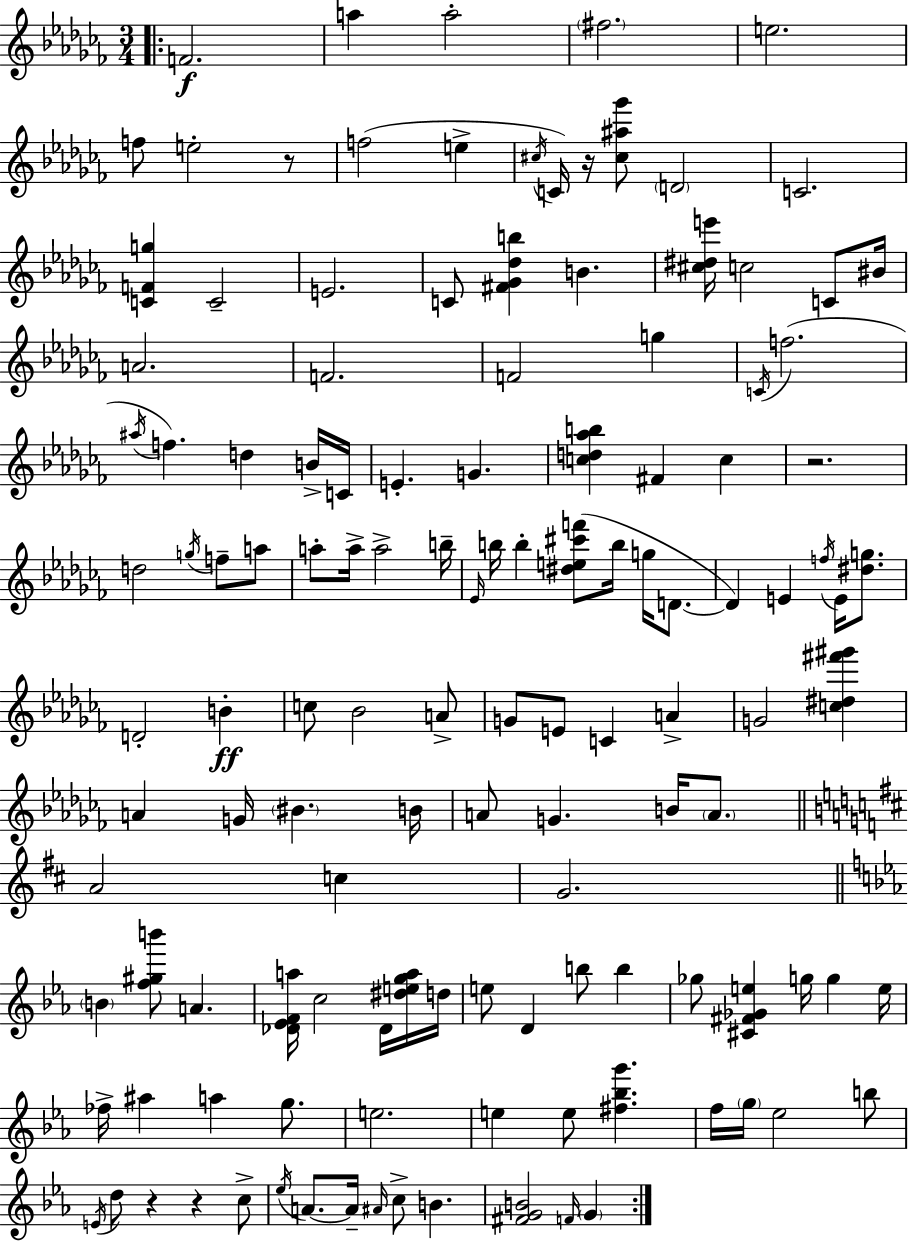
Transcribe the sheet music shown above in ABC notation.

X:1
T:
M:3/4
L:1/8
K:Abm
|: !f!=F6 | =a2 .=a4 | ^f6 | =e6 |
=f .=e4 z | (=f4 !accent!=e2 | {/^c/2} =C/2) z/2 [^c^ag'] =D4 | =C6 |
[=C=F=g]2 !tenuto!=C4 | =E6 | =C [^FGd=b]2 =B3 | [^c^d=e']/2 =c4 =C ^B/2 |
=A6 | =F6 | =F4 =g2 | {/=C/2} (=f6 |
{/^a/2} =f3) =d2 !accent!=B/2 =C/2 | .=E3 =G3 | [=c=da=b]2 ^F2 =c2 | z6 |
=d4 {/=g/2} !tenuto!=f =a | .=a !accent!=a/2 !accent!=a4 !tenuto!=b/2 | {E/2} =b/2 .=b2 ([^d=e^c'=f'] =b/2 =g/2 =D3/2- | =D2) =E2 {/=f/2} =E/2 [^d=g]3/2 |
.=D4 !ff!.=B2 | =c B4 !accent!=A | =G =E =C2 !accent!=A2 | =G4 [=c^d^f'^g']2 |
=A2 =G/2 ^B3 =B/2 | =A =G3 =B/2 =A3/2 ||
K:Bm
A4 =c2 | G6 ||
K:Eb
=B2 [f^g=b'] =A3 | [_DEF=a]/2 c4 _D/2 [^d=eg=a]/2 =d/2 | =e D2 =b =b2 | _g [^C^F_G=e]2 =g/2 =g2 =e/2 |
!accent!_f/2 ^a2 =a2 g3/2 | =e6 | =e2 =e [^fbg']3 | f/2 g/2 e4 =b |
{/=E/2} d z2 z2 !accent!c | {/e/2} =A3/2- !tenuto!=A/2 {^A/2} !accent!c =B3 | [^FG=B]4 {=F/2} G2 :|